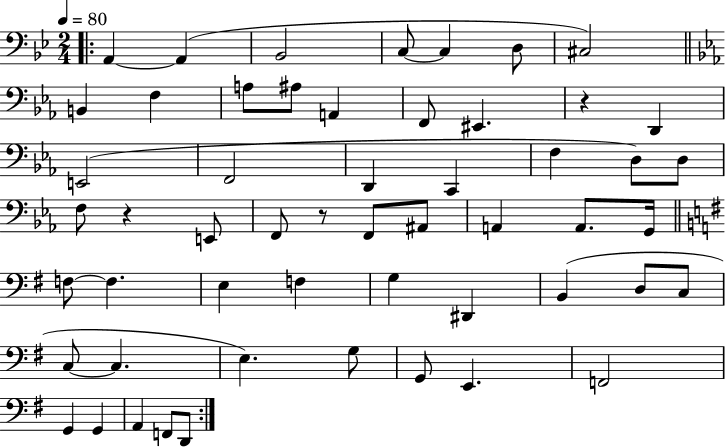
A2/q A2/q Bb2/h C3/e C3/q D3/e C#3/h B2/q F3/q A3/e A#3/e A2/q F2/e E#2/q. R/q D2/q E2/h F2/h D2/q C2/q F3/q D3/e D3/e F3/e R/q E2/e F2/e R/e F2/e A#2/e A2/q A2/e. G2/s F3/e F3/q. E3/q F3/q G3/q D#2/q B2/q D3/e C3/e C3/e C3/q. E3/q. G3/e G2/e E2/q. F2/h G2/q G2/q A2/q F2/e D2/e